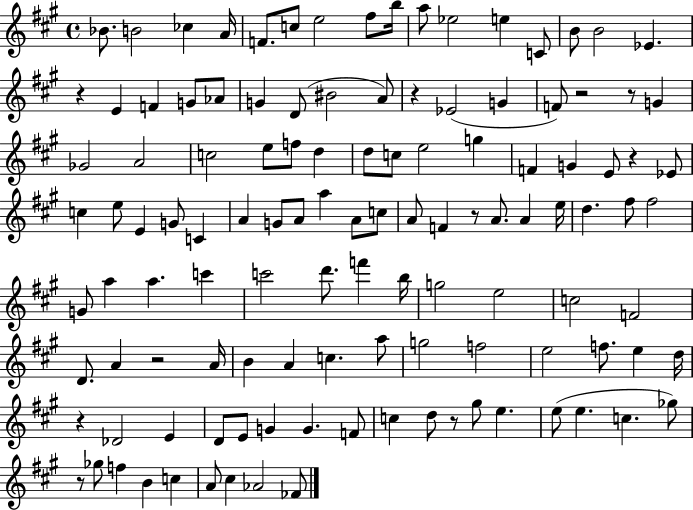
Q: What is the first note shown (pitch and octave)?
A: Bb4